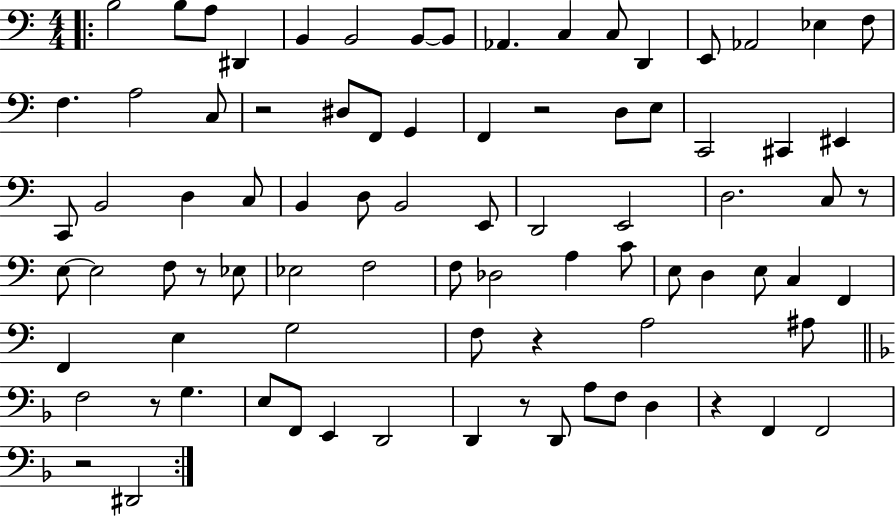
{
  \clef bass
  \numericTimeSignature
  \time 4/4
  \key c \major
  \repeat volta 2 { \bar ".|:" b2 b8 a8 dis,4 | b,4 b,2 b,8~ b,8 | aes,4. c4 c8 d,4 | e,8 aes,2 ees4 f8 | \break f4. a2 c8 | r2 dis8 f,8 g,4 | f,4 r2 d8 e8 | c,2 cis,4 eis,4 | \break c,8 b,2 d4 c8 | b,4 d8 b,2 e,8 | d,2 e,2 | d2. c8 r8 | \break e8~ e2 f8 r8 ees8 | ees2 f2 | f8 des2 a4 c'8 | e8 d4 e8 c4 f,4 | \break f,4 e4 g2 | f8 r4 a2 ais8 | \bar "||" \break \key f \major f2 r8 g4. | e8 f,8 e,4 d,2 | d,4 r8 d,8 a8 f8 d4 | r4 f,4 f,2 | \break r2 dis,2 | }
}